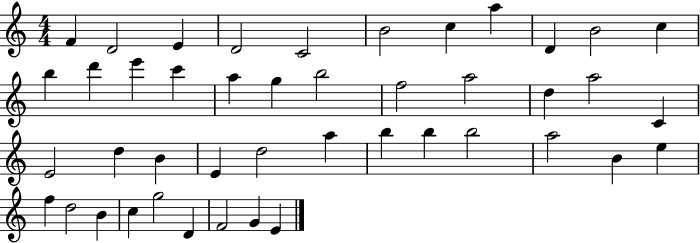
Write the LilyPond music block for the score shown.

{
  \clef treble
  \numericTimeSignature
  \time 4/4
  \key c \major
  f'4 d'2 e'4 | d'2 c'2 | b'2 c''4 a''4 | d'4 b'2 c''4 | \break b''4 d'''4 e'''4 c'''4 | a''4 g''4 b''2 | f''2 a''2 | d''4 a''2 c'4 | \break e'2 d''4 b'4 | e'4 d''2 a''4 | b''4 b''4 b''2 | a''2 b'4 e''4 | \break f''4 d''2 b'4 | c''4 g''2 d'4 | f'2 g'4 e'4 | \bar "|."
}